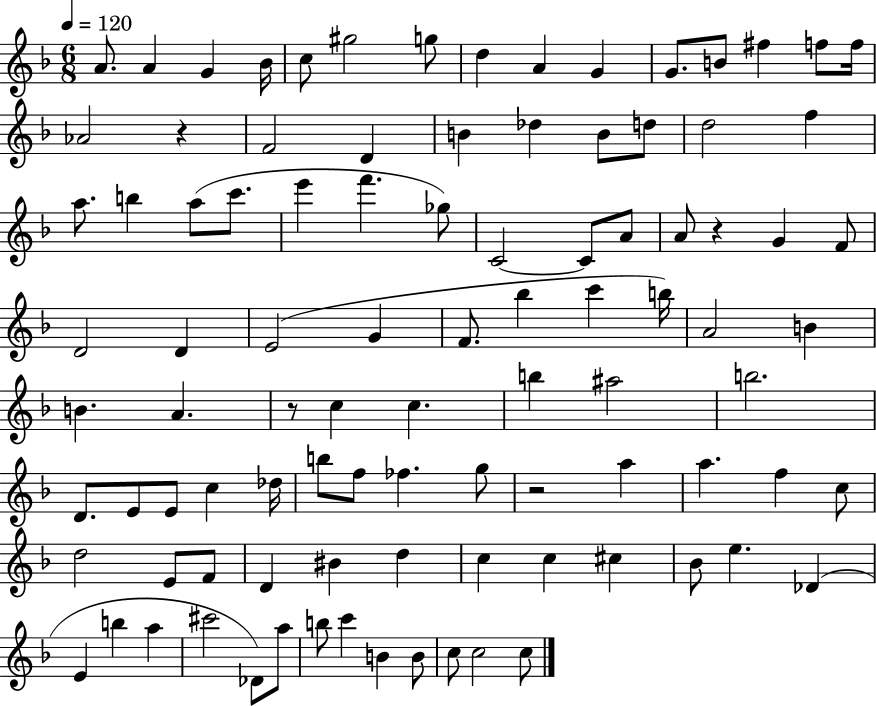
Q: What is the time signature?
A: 6/8